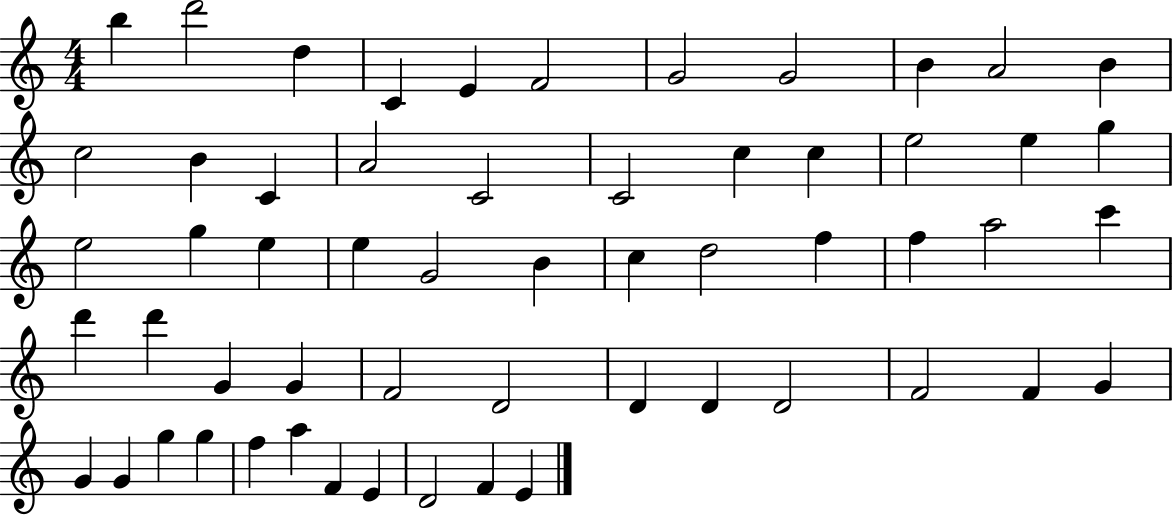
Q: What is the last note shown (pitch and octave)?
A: E4